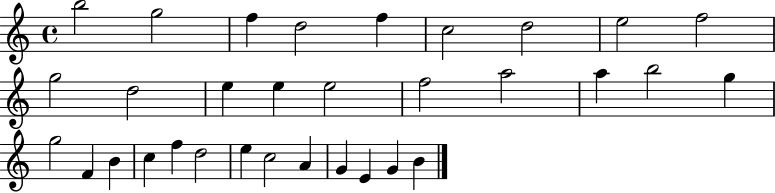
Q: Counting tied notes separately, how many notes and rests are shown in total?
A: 32